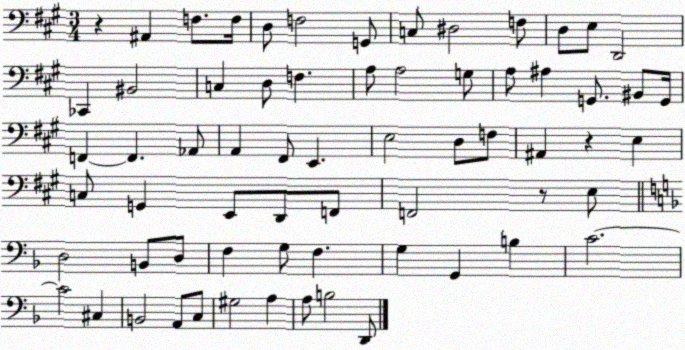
X:1
T:
M:3/4
L:1/8
K:A clef=bass
z2 ^A,,2 =F,3/2 =F,/2 | D, =F,4 =G,, | =C, ^D,4 =F, | D, E, D,,4 |
_C,,2 ^B,,4 | =C,2 D, =F,3 | A, A,4 =G, | A, ^A,2 =G,,3/2 ^B,, =G,,/2 |
=F,,2- =F,,3 _A,, | A,,2 F,, E,,3 | E,4 D, =F, | ^A,,2 z2 E,2 |
=C, =G,,2 E,, D,, =F,, | =F,,4 z E, ||
K:Dm clef=bass
D,4 =B,, D, | F,2 G, F,3 | G,2 G,,2 =B,2 | C6- |
C4 ^C,2 | =B,,4 A,, C, | ^G,4 A,2 | A, =B,4 D,, |]